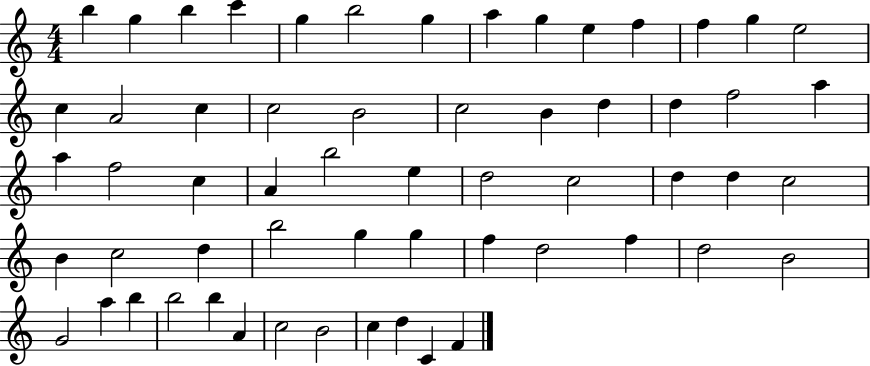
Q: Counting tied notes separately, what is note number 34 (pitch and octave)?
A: D5